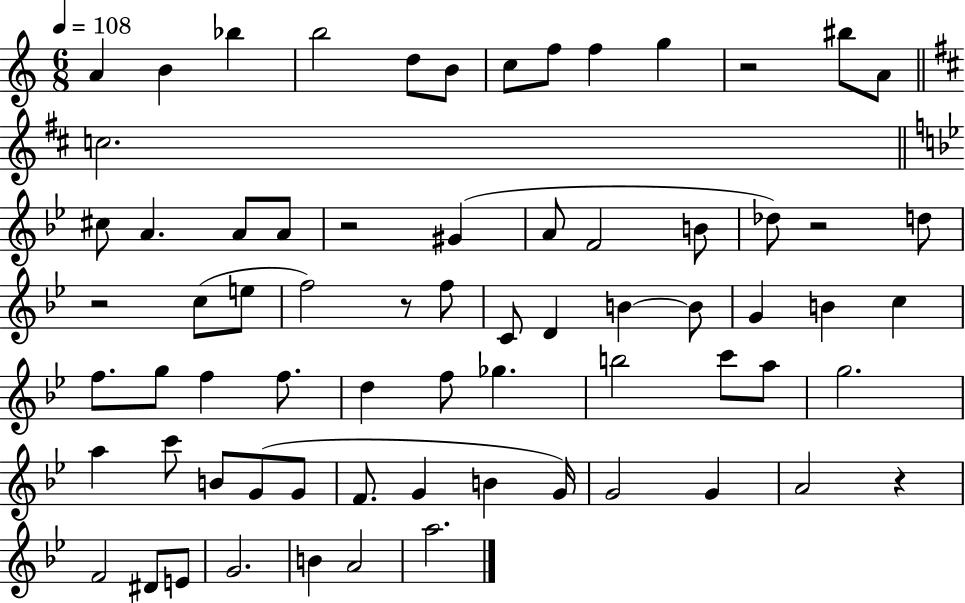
A4/q B4/q Bb5/q B5/h D5/e B4/e C5/e F5/e F5/q G5/q R/h B#5/e A4/e C5/h. C#5/e A4/q. A4/e A4/e R/h G#4/q A4/e F4/h B4/e Db5/e R/h D5/e R/h C5/e E5/e F5/h R/e F5/e C4/e D4/q B4/q B4/e G4/q B4/q C5/q F5/e. G5/e F5/q F5/e. D5/q F5/e Gb5/q. B5/h C6/e A5/e G5/h. A5/q C6/e B4/e G4/e G4/e F4/e. G4/q B4/q G4/s G4/h G4/q A4/h R/q F4/h D#4/e E4/e G4/h. B4/q A4/h A5/h.